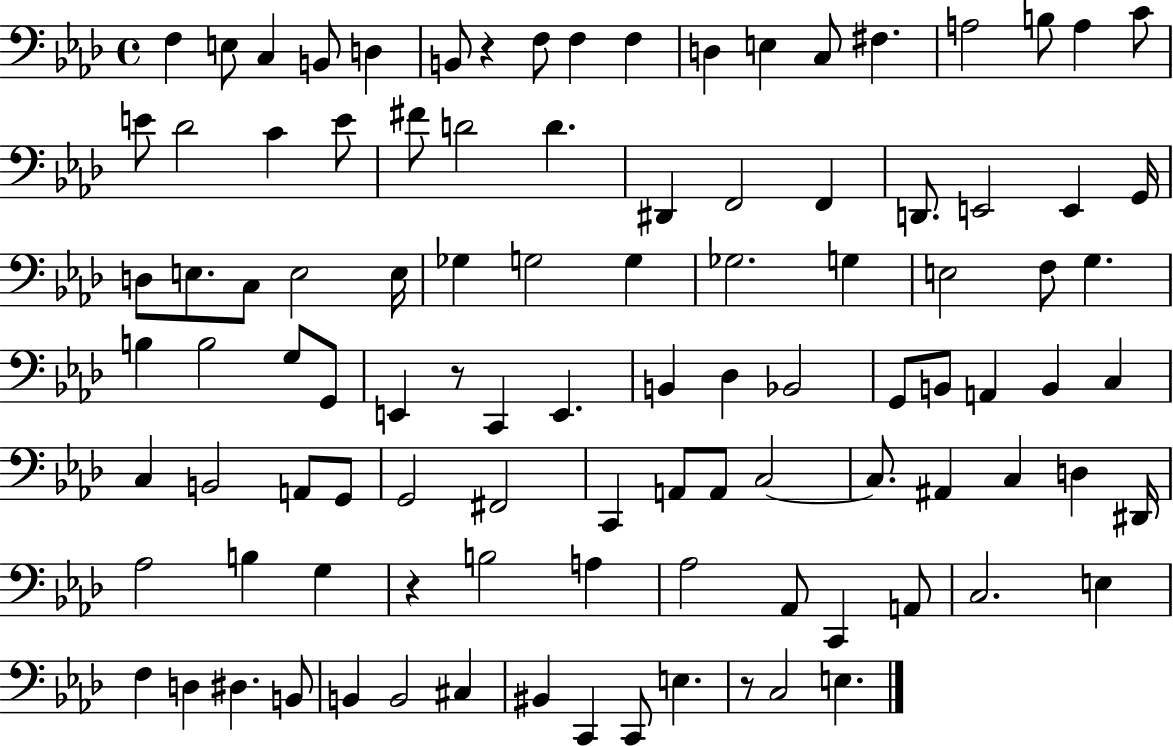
F3/q E3/e C3/q B2/e D3/q B2/e R/q F3/e F3/q F3/q D3/q E3/q C3/e F#3/q. A3/h B3/e A3/q C4/e E4/e Db4/h C4/q E4/e F#4/e D4/h D4/q. D#2/q F2/h F2/q D2/e. E2/h E2/q G2/s D3/e E3/e. C3/e E3/h E3/s Gb3/q G3/h G3/q Gb3/h. G3/q E3/h F3/e G3/q. B3/q B3/h G3/e G2/e E2/q R/e C2/q E2/q. B2/q Db3/q Bb2/h G2/e B2/e A2/q B2/q C3/q C3/q B2/h A2/e G2/e G2/h F#2/h C2/q A2/e A2/e C3/h C3/e. A#2/q C3/q D3/q D#2/s Ab3/h B3/q G3/q R/q B3/h A3/q Ab3/h Ab2/e C2/q A2/e C3/h. E3/q F3/q D3/q D#3/q. B2/e B2/q B2/h C#3/q B#2/q C2/q C2/e E3/q. R/e C3/h E3/q.